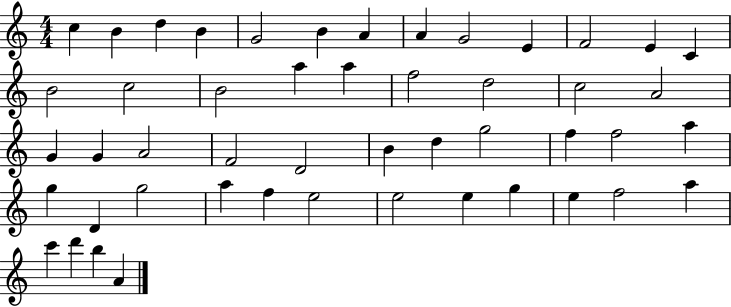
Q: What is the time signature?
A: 4/4